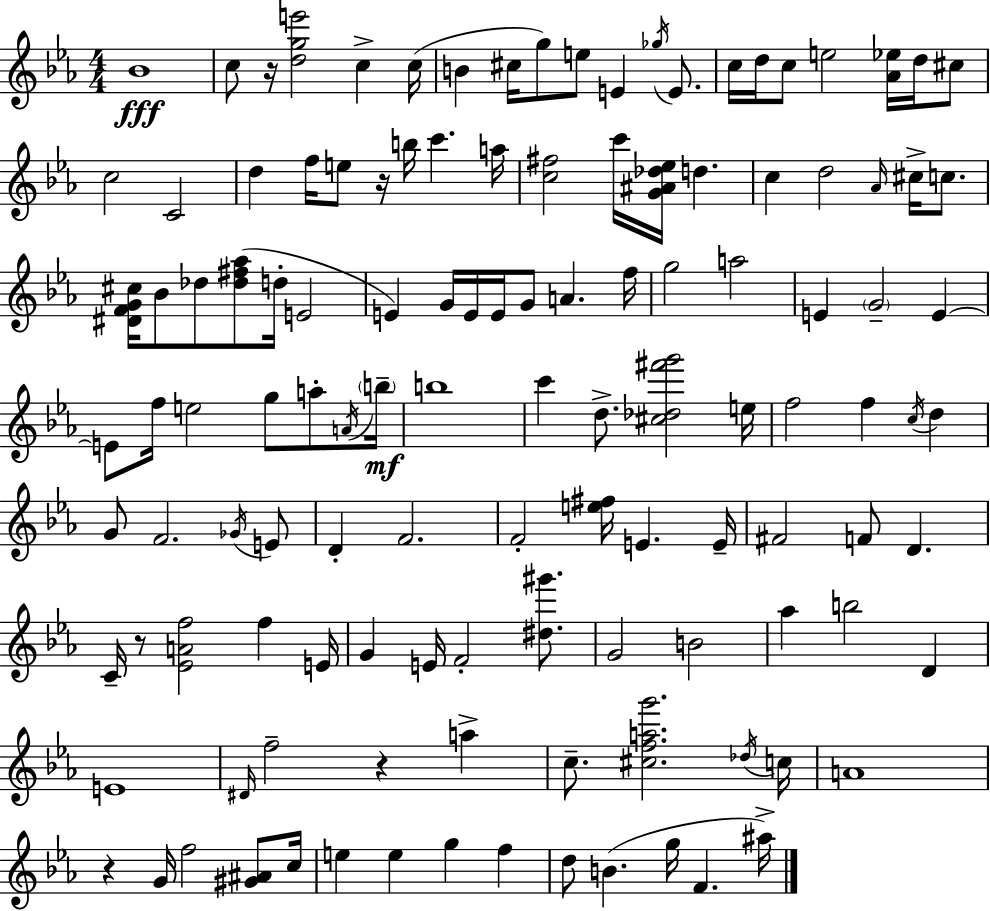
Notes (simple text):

Bb4/w C5/e R/s [D5,G5,E6]/h C5/q C5/s B4/q C#5/s G5/e E5/e E4/q {Gb5/s} E4/e. C5/s D5/s C5/e E5/h [Ab4,Eb5]/s D5/s C#5/e C5/h C4/h D5/q F5/s E5/e R/s B5/s C6/q. A5/s [C5,F#5]/h C6/s [G4,A#4,Db5,Eb5]/s D5/q. C5/q D5/h {Ab4/s} C#5/s C5/e. [D#4,F4,G4,C#5]/s Bb4/e Db5/e [Db5,F#5,Ab5]/e D5/s E4/h E4/q G4/s E4/s E4/s G4/e A4/q. F5/s G5/h A5/h E4/q G4/h E4/q E4/e F5/s E5/h G5/e A5/e {A4/s} B5/s B5/w C6/q D5/e. [C#5,Db5,F#6,G6]/h E5/s F5/h F5/q {C5/s} D5/q G4/e F4/h. {Gb4/s} E4/e D4/q F4/h. F4/h [E5,F#5]/s E4/q. E4/s F#4/h F4/e D4/q. C4/s R/e [Eb4,A4,F5]/h F5/q E4/s G4/q E4/s F4/h [D#5,G#6]/e. G4/h B4/h Ab5/q B5/h D4/q E4/w {D#4/s} F5/h R/q A5/q C5/e. [C#5,F5,A5,G6]/h. {Db5/s} C5/s A4/w R/q G4/s F5/h [G#4,A#4]/e C5/s E5/q E5/q G5/q F5/q D5/e B4/q. G5/s F4/q. A#5/s